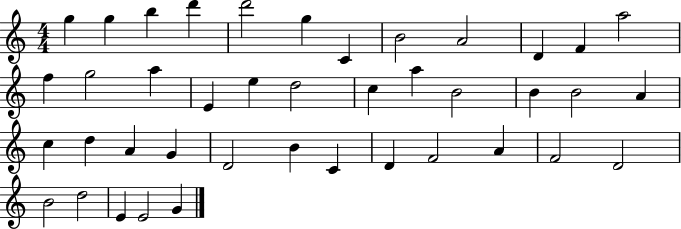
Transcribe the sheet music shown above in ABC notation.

X:1
T:
M:4/4
L:1/8
K:C
g2 g2 b2 d'2 | d'4 g2 C2 | B4 A4 | D2 F2 a4 |
f2 g4 a2 | E2 e2 d4 | c2 a2 B4 | B2 B4 A2 |
c2 d2 A2 G2 | D4 B2 C2 | D2 F4 A2 | F4 D4 |
B4 d4 | E2 E4 G2 |]